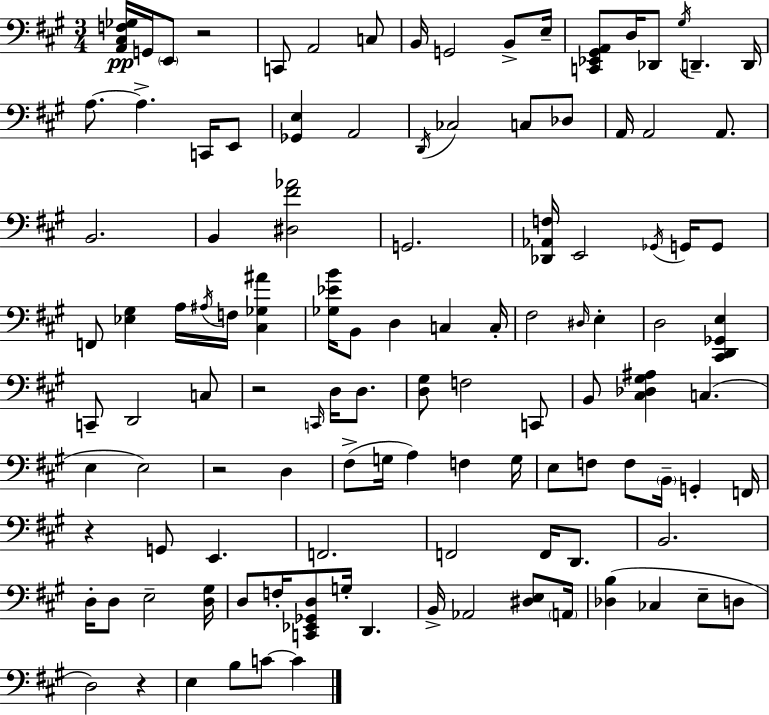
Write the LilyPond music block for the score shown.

{
  \clef bass
  \numericTimeSignature
  \time 3/4
  \key a \major
  <a, cis f ges>16\pp g,16 \parenthesize e,8 r2 | c,8 a,2 c8 | b,16 g,2 b,8-> e16-- | <c, ees, gis, a,>8 d16 des,8 \acciaccatura { gis16 } d,4.-- d,16 | \break a8.~ a4.-> c,16 e,8 | <ges, e>4 a,2 | \acciaccatura { d,16 } ces2 c8 des8 | a,16 a,2 a,8. | \break b,2. | b,4 <dis fis' aes'>2 | g,2. | <des, aes, f>16 e,2 \acciaccatura { ges,16 } g,16 g,8 | \break f,8 <ees gis>4 a16 \acciaccatura { ais16 } f16 <cis ges ais'>4 | <ges ees' b'>16 b,8 d4 c4 c16-. | fis2 \grace { dis16 } e4-. | d2 <cis, d, ges, e>4 | \break c,8-- d,2 c8 | r2 \grace { c,16 } d16 d8. | <d gis>8 f2 c,8 | b,8 <cis des gis ais>4 c4.( | \break e4 e2) | r2 d4 | fis8->( g16 a4) f4 g16 | e8 f8 f8 \parenthesize b,16-- g,4-. f,16 | \break r4 g,8 e,4. | f,2. | f,2 f,16 d,8. | b,2. | \break d16-. d8 e2-- <d gis>16 | d8 f16-. <c, ees, ges, d>8 g16-. d,4. | b,16-> aes,2 <dis e>8 \parenthesize a,16 | <des b>4( ces4 e8-- d8 | \break d2) r4 | e4 b8 c'8~ c'4 | \bar "|."
}